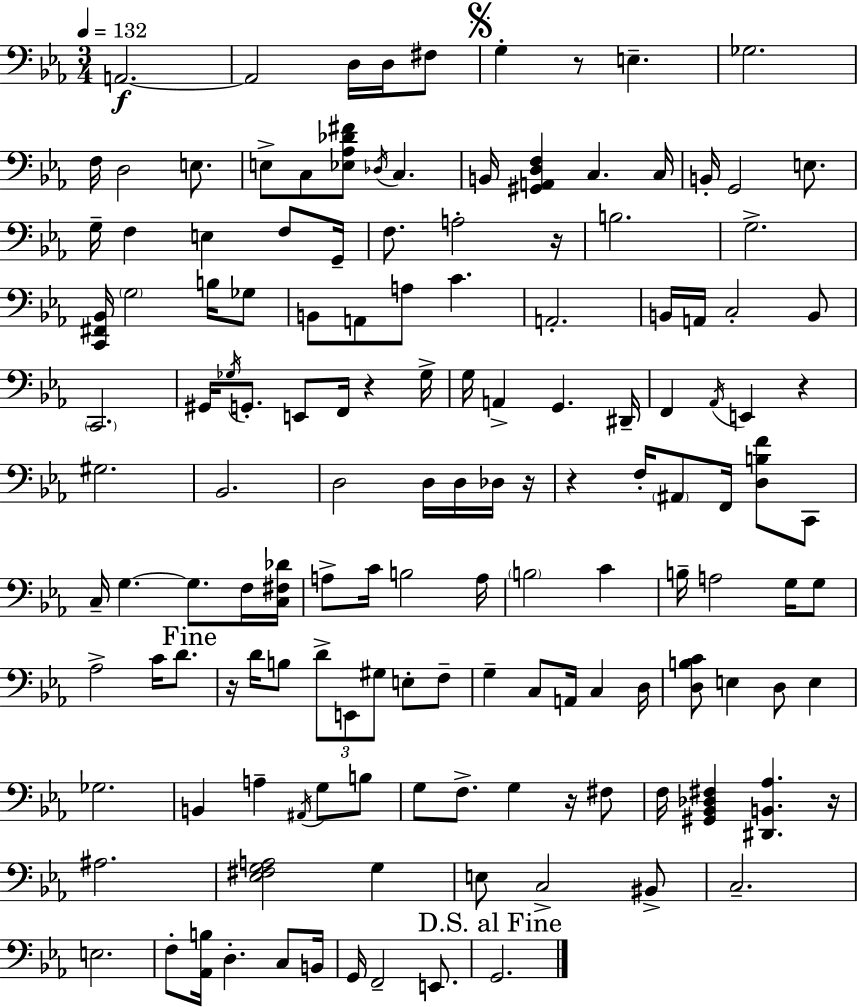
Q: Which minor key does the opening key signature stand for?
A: C minor